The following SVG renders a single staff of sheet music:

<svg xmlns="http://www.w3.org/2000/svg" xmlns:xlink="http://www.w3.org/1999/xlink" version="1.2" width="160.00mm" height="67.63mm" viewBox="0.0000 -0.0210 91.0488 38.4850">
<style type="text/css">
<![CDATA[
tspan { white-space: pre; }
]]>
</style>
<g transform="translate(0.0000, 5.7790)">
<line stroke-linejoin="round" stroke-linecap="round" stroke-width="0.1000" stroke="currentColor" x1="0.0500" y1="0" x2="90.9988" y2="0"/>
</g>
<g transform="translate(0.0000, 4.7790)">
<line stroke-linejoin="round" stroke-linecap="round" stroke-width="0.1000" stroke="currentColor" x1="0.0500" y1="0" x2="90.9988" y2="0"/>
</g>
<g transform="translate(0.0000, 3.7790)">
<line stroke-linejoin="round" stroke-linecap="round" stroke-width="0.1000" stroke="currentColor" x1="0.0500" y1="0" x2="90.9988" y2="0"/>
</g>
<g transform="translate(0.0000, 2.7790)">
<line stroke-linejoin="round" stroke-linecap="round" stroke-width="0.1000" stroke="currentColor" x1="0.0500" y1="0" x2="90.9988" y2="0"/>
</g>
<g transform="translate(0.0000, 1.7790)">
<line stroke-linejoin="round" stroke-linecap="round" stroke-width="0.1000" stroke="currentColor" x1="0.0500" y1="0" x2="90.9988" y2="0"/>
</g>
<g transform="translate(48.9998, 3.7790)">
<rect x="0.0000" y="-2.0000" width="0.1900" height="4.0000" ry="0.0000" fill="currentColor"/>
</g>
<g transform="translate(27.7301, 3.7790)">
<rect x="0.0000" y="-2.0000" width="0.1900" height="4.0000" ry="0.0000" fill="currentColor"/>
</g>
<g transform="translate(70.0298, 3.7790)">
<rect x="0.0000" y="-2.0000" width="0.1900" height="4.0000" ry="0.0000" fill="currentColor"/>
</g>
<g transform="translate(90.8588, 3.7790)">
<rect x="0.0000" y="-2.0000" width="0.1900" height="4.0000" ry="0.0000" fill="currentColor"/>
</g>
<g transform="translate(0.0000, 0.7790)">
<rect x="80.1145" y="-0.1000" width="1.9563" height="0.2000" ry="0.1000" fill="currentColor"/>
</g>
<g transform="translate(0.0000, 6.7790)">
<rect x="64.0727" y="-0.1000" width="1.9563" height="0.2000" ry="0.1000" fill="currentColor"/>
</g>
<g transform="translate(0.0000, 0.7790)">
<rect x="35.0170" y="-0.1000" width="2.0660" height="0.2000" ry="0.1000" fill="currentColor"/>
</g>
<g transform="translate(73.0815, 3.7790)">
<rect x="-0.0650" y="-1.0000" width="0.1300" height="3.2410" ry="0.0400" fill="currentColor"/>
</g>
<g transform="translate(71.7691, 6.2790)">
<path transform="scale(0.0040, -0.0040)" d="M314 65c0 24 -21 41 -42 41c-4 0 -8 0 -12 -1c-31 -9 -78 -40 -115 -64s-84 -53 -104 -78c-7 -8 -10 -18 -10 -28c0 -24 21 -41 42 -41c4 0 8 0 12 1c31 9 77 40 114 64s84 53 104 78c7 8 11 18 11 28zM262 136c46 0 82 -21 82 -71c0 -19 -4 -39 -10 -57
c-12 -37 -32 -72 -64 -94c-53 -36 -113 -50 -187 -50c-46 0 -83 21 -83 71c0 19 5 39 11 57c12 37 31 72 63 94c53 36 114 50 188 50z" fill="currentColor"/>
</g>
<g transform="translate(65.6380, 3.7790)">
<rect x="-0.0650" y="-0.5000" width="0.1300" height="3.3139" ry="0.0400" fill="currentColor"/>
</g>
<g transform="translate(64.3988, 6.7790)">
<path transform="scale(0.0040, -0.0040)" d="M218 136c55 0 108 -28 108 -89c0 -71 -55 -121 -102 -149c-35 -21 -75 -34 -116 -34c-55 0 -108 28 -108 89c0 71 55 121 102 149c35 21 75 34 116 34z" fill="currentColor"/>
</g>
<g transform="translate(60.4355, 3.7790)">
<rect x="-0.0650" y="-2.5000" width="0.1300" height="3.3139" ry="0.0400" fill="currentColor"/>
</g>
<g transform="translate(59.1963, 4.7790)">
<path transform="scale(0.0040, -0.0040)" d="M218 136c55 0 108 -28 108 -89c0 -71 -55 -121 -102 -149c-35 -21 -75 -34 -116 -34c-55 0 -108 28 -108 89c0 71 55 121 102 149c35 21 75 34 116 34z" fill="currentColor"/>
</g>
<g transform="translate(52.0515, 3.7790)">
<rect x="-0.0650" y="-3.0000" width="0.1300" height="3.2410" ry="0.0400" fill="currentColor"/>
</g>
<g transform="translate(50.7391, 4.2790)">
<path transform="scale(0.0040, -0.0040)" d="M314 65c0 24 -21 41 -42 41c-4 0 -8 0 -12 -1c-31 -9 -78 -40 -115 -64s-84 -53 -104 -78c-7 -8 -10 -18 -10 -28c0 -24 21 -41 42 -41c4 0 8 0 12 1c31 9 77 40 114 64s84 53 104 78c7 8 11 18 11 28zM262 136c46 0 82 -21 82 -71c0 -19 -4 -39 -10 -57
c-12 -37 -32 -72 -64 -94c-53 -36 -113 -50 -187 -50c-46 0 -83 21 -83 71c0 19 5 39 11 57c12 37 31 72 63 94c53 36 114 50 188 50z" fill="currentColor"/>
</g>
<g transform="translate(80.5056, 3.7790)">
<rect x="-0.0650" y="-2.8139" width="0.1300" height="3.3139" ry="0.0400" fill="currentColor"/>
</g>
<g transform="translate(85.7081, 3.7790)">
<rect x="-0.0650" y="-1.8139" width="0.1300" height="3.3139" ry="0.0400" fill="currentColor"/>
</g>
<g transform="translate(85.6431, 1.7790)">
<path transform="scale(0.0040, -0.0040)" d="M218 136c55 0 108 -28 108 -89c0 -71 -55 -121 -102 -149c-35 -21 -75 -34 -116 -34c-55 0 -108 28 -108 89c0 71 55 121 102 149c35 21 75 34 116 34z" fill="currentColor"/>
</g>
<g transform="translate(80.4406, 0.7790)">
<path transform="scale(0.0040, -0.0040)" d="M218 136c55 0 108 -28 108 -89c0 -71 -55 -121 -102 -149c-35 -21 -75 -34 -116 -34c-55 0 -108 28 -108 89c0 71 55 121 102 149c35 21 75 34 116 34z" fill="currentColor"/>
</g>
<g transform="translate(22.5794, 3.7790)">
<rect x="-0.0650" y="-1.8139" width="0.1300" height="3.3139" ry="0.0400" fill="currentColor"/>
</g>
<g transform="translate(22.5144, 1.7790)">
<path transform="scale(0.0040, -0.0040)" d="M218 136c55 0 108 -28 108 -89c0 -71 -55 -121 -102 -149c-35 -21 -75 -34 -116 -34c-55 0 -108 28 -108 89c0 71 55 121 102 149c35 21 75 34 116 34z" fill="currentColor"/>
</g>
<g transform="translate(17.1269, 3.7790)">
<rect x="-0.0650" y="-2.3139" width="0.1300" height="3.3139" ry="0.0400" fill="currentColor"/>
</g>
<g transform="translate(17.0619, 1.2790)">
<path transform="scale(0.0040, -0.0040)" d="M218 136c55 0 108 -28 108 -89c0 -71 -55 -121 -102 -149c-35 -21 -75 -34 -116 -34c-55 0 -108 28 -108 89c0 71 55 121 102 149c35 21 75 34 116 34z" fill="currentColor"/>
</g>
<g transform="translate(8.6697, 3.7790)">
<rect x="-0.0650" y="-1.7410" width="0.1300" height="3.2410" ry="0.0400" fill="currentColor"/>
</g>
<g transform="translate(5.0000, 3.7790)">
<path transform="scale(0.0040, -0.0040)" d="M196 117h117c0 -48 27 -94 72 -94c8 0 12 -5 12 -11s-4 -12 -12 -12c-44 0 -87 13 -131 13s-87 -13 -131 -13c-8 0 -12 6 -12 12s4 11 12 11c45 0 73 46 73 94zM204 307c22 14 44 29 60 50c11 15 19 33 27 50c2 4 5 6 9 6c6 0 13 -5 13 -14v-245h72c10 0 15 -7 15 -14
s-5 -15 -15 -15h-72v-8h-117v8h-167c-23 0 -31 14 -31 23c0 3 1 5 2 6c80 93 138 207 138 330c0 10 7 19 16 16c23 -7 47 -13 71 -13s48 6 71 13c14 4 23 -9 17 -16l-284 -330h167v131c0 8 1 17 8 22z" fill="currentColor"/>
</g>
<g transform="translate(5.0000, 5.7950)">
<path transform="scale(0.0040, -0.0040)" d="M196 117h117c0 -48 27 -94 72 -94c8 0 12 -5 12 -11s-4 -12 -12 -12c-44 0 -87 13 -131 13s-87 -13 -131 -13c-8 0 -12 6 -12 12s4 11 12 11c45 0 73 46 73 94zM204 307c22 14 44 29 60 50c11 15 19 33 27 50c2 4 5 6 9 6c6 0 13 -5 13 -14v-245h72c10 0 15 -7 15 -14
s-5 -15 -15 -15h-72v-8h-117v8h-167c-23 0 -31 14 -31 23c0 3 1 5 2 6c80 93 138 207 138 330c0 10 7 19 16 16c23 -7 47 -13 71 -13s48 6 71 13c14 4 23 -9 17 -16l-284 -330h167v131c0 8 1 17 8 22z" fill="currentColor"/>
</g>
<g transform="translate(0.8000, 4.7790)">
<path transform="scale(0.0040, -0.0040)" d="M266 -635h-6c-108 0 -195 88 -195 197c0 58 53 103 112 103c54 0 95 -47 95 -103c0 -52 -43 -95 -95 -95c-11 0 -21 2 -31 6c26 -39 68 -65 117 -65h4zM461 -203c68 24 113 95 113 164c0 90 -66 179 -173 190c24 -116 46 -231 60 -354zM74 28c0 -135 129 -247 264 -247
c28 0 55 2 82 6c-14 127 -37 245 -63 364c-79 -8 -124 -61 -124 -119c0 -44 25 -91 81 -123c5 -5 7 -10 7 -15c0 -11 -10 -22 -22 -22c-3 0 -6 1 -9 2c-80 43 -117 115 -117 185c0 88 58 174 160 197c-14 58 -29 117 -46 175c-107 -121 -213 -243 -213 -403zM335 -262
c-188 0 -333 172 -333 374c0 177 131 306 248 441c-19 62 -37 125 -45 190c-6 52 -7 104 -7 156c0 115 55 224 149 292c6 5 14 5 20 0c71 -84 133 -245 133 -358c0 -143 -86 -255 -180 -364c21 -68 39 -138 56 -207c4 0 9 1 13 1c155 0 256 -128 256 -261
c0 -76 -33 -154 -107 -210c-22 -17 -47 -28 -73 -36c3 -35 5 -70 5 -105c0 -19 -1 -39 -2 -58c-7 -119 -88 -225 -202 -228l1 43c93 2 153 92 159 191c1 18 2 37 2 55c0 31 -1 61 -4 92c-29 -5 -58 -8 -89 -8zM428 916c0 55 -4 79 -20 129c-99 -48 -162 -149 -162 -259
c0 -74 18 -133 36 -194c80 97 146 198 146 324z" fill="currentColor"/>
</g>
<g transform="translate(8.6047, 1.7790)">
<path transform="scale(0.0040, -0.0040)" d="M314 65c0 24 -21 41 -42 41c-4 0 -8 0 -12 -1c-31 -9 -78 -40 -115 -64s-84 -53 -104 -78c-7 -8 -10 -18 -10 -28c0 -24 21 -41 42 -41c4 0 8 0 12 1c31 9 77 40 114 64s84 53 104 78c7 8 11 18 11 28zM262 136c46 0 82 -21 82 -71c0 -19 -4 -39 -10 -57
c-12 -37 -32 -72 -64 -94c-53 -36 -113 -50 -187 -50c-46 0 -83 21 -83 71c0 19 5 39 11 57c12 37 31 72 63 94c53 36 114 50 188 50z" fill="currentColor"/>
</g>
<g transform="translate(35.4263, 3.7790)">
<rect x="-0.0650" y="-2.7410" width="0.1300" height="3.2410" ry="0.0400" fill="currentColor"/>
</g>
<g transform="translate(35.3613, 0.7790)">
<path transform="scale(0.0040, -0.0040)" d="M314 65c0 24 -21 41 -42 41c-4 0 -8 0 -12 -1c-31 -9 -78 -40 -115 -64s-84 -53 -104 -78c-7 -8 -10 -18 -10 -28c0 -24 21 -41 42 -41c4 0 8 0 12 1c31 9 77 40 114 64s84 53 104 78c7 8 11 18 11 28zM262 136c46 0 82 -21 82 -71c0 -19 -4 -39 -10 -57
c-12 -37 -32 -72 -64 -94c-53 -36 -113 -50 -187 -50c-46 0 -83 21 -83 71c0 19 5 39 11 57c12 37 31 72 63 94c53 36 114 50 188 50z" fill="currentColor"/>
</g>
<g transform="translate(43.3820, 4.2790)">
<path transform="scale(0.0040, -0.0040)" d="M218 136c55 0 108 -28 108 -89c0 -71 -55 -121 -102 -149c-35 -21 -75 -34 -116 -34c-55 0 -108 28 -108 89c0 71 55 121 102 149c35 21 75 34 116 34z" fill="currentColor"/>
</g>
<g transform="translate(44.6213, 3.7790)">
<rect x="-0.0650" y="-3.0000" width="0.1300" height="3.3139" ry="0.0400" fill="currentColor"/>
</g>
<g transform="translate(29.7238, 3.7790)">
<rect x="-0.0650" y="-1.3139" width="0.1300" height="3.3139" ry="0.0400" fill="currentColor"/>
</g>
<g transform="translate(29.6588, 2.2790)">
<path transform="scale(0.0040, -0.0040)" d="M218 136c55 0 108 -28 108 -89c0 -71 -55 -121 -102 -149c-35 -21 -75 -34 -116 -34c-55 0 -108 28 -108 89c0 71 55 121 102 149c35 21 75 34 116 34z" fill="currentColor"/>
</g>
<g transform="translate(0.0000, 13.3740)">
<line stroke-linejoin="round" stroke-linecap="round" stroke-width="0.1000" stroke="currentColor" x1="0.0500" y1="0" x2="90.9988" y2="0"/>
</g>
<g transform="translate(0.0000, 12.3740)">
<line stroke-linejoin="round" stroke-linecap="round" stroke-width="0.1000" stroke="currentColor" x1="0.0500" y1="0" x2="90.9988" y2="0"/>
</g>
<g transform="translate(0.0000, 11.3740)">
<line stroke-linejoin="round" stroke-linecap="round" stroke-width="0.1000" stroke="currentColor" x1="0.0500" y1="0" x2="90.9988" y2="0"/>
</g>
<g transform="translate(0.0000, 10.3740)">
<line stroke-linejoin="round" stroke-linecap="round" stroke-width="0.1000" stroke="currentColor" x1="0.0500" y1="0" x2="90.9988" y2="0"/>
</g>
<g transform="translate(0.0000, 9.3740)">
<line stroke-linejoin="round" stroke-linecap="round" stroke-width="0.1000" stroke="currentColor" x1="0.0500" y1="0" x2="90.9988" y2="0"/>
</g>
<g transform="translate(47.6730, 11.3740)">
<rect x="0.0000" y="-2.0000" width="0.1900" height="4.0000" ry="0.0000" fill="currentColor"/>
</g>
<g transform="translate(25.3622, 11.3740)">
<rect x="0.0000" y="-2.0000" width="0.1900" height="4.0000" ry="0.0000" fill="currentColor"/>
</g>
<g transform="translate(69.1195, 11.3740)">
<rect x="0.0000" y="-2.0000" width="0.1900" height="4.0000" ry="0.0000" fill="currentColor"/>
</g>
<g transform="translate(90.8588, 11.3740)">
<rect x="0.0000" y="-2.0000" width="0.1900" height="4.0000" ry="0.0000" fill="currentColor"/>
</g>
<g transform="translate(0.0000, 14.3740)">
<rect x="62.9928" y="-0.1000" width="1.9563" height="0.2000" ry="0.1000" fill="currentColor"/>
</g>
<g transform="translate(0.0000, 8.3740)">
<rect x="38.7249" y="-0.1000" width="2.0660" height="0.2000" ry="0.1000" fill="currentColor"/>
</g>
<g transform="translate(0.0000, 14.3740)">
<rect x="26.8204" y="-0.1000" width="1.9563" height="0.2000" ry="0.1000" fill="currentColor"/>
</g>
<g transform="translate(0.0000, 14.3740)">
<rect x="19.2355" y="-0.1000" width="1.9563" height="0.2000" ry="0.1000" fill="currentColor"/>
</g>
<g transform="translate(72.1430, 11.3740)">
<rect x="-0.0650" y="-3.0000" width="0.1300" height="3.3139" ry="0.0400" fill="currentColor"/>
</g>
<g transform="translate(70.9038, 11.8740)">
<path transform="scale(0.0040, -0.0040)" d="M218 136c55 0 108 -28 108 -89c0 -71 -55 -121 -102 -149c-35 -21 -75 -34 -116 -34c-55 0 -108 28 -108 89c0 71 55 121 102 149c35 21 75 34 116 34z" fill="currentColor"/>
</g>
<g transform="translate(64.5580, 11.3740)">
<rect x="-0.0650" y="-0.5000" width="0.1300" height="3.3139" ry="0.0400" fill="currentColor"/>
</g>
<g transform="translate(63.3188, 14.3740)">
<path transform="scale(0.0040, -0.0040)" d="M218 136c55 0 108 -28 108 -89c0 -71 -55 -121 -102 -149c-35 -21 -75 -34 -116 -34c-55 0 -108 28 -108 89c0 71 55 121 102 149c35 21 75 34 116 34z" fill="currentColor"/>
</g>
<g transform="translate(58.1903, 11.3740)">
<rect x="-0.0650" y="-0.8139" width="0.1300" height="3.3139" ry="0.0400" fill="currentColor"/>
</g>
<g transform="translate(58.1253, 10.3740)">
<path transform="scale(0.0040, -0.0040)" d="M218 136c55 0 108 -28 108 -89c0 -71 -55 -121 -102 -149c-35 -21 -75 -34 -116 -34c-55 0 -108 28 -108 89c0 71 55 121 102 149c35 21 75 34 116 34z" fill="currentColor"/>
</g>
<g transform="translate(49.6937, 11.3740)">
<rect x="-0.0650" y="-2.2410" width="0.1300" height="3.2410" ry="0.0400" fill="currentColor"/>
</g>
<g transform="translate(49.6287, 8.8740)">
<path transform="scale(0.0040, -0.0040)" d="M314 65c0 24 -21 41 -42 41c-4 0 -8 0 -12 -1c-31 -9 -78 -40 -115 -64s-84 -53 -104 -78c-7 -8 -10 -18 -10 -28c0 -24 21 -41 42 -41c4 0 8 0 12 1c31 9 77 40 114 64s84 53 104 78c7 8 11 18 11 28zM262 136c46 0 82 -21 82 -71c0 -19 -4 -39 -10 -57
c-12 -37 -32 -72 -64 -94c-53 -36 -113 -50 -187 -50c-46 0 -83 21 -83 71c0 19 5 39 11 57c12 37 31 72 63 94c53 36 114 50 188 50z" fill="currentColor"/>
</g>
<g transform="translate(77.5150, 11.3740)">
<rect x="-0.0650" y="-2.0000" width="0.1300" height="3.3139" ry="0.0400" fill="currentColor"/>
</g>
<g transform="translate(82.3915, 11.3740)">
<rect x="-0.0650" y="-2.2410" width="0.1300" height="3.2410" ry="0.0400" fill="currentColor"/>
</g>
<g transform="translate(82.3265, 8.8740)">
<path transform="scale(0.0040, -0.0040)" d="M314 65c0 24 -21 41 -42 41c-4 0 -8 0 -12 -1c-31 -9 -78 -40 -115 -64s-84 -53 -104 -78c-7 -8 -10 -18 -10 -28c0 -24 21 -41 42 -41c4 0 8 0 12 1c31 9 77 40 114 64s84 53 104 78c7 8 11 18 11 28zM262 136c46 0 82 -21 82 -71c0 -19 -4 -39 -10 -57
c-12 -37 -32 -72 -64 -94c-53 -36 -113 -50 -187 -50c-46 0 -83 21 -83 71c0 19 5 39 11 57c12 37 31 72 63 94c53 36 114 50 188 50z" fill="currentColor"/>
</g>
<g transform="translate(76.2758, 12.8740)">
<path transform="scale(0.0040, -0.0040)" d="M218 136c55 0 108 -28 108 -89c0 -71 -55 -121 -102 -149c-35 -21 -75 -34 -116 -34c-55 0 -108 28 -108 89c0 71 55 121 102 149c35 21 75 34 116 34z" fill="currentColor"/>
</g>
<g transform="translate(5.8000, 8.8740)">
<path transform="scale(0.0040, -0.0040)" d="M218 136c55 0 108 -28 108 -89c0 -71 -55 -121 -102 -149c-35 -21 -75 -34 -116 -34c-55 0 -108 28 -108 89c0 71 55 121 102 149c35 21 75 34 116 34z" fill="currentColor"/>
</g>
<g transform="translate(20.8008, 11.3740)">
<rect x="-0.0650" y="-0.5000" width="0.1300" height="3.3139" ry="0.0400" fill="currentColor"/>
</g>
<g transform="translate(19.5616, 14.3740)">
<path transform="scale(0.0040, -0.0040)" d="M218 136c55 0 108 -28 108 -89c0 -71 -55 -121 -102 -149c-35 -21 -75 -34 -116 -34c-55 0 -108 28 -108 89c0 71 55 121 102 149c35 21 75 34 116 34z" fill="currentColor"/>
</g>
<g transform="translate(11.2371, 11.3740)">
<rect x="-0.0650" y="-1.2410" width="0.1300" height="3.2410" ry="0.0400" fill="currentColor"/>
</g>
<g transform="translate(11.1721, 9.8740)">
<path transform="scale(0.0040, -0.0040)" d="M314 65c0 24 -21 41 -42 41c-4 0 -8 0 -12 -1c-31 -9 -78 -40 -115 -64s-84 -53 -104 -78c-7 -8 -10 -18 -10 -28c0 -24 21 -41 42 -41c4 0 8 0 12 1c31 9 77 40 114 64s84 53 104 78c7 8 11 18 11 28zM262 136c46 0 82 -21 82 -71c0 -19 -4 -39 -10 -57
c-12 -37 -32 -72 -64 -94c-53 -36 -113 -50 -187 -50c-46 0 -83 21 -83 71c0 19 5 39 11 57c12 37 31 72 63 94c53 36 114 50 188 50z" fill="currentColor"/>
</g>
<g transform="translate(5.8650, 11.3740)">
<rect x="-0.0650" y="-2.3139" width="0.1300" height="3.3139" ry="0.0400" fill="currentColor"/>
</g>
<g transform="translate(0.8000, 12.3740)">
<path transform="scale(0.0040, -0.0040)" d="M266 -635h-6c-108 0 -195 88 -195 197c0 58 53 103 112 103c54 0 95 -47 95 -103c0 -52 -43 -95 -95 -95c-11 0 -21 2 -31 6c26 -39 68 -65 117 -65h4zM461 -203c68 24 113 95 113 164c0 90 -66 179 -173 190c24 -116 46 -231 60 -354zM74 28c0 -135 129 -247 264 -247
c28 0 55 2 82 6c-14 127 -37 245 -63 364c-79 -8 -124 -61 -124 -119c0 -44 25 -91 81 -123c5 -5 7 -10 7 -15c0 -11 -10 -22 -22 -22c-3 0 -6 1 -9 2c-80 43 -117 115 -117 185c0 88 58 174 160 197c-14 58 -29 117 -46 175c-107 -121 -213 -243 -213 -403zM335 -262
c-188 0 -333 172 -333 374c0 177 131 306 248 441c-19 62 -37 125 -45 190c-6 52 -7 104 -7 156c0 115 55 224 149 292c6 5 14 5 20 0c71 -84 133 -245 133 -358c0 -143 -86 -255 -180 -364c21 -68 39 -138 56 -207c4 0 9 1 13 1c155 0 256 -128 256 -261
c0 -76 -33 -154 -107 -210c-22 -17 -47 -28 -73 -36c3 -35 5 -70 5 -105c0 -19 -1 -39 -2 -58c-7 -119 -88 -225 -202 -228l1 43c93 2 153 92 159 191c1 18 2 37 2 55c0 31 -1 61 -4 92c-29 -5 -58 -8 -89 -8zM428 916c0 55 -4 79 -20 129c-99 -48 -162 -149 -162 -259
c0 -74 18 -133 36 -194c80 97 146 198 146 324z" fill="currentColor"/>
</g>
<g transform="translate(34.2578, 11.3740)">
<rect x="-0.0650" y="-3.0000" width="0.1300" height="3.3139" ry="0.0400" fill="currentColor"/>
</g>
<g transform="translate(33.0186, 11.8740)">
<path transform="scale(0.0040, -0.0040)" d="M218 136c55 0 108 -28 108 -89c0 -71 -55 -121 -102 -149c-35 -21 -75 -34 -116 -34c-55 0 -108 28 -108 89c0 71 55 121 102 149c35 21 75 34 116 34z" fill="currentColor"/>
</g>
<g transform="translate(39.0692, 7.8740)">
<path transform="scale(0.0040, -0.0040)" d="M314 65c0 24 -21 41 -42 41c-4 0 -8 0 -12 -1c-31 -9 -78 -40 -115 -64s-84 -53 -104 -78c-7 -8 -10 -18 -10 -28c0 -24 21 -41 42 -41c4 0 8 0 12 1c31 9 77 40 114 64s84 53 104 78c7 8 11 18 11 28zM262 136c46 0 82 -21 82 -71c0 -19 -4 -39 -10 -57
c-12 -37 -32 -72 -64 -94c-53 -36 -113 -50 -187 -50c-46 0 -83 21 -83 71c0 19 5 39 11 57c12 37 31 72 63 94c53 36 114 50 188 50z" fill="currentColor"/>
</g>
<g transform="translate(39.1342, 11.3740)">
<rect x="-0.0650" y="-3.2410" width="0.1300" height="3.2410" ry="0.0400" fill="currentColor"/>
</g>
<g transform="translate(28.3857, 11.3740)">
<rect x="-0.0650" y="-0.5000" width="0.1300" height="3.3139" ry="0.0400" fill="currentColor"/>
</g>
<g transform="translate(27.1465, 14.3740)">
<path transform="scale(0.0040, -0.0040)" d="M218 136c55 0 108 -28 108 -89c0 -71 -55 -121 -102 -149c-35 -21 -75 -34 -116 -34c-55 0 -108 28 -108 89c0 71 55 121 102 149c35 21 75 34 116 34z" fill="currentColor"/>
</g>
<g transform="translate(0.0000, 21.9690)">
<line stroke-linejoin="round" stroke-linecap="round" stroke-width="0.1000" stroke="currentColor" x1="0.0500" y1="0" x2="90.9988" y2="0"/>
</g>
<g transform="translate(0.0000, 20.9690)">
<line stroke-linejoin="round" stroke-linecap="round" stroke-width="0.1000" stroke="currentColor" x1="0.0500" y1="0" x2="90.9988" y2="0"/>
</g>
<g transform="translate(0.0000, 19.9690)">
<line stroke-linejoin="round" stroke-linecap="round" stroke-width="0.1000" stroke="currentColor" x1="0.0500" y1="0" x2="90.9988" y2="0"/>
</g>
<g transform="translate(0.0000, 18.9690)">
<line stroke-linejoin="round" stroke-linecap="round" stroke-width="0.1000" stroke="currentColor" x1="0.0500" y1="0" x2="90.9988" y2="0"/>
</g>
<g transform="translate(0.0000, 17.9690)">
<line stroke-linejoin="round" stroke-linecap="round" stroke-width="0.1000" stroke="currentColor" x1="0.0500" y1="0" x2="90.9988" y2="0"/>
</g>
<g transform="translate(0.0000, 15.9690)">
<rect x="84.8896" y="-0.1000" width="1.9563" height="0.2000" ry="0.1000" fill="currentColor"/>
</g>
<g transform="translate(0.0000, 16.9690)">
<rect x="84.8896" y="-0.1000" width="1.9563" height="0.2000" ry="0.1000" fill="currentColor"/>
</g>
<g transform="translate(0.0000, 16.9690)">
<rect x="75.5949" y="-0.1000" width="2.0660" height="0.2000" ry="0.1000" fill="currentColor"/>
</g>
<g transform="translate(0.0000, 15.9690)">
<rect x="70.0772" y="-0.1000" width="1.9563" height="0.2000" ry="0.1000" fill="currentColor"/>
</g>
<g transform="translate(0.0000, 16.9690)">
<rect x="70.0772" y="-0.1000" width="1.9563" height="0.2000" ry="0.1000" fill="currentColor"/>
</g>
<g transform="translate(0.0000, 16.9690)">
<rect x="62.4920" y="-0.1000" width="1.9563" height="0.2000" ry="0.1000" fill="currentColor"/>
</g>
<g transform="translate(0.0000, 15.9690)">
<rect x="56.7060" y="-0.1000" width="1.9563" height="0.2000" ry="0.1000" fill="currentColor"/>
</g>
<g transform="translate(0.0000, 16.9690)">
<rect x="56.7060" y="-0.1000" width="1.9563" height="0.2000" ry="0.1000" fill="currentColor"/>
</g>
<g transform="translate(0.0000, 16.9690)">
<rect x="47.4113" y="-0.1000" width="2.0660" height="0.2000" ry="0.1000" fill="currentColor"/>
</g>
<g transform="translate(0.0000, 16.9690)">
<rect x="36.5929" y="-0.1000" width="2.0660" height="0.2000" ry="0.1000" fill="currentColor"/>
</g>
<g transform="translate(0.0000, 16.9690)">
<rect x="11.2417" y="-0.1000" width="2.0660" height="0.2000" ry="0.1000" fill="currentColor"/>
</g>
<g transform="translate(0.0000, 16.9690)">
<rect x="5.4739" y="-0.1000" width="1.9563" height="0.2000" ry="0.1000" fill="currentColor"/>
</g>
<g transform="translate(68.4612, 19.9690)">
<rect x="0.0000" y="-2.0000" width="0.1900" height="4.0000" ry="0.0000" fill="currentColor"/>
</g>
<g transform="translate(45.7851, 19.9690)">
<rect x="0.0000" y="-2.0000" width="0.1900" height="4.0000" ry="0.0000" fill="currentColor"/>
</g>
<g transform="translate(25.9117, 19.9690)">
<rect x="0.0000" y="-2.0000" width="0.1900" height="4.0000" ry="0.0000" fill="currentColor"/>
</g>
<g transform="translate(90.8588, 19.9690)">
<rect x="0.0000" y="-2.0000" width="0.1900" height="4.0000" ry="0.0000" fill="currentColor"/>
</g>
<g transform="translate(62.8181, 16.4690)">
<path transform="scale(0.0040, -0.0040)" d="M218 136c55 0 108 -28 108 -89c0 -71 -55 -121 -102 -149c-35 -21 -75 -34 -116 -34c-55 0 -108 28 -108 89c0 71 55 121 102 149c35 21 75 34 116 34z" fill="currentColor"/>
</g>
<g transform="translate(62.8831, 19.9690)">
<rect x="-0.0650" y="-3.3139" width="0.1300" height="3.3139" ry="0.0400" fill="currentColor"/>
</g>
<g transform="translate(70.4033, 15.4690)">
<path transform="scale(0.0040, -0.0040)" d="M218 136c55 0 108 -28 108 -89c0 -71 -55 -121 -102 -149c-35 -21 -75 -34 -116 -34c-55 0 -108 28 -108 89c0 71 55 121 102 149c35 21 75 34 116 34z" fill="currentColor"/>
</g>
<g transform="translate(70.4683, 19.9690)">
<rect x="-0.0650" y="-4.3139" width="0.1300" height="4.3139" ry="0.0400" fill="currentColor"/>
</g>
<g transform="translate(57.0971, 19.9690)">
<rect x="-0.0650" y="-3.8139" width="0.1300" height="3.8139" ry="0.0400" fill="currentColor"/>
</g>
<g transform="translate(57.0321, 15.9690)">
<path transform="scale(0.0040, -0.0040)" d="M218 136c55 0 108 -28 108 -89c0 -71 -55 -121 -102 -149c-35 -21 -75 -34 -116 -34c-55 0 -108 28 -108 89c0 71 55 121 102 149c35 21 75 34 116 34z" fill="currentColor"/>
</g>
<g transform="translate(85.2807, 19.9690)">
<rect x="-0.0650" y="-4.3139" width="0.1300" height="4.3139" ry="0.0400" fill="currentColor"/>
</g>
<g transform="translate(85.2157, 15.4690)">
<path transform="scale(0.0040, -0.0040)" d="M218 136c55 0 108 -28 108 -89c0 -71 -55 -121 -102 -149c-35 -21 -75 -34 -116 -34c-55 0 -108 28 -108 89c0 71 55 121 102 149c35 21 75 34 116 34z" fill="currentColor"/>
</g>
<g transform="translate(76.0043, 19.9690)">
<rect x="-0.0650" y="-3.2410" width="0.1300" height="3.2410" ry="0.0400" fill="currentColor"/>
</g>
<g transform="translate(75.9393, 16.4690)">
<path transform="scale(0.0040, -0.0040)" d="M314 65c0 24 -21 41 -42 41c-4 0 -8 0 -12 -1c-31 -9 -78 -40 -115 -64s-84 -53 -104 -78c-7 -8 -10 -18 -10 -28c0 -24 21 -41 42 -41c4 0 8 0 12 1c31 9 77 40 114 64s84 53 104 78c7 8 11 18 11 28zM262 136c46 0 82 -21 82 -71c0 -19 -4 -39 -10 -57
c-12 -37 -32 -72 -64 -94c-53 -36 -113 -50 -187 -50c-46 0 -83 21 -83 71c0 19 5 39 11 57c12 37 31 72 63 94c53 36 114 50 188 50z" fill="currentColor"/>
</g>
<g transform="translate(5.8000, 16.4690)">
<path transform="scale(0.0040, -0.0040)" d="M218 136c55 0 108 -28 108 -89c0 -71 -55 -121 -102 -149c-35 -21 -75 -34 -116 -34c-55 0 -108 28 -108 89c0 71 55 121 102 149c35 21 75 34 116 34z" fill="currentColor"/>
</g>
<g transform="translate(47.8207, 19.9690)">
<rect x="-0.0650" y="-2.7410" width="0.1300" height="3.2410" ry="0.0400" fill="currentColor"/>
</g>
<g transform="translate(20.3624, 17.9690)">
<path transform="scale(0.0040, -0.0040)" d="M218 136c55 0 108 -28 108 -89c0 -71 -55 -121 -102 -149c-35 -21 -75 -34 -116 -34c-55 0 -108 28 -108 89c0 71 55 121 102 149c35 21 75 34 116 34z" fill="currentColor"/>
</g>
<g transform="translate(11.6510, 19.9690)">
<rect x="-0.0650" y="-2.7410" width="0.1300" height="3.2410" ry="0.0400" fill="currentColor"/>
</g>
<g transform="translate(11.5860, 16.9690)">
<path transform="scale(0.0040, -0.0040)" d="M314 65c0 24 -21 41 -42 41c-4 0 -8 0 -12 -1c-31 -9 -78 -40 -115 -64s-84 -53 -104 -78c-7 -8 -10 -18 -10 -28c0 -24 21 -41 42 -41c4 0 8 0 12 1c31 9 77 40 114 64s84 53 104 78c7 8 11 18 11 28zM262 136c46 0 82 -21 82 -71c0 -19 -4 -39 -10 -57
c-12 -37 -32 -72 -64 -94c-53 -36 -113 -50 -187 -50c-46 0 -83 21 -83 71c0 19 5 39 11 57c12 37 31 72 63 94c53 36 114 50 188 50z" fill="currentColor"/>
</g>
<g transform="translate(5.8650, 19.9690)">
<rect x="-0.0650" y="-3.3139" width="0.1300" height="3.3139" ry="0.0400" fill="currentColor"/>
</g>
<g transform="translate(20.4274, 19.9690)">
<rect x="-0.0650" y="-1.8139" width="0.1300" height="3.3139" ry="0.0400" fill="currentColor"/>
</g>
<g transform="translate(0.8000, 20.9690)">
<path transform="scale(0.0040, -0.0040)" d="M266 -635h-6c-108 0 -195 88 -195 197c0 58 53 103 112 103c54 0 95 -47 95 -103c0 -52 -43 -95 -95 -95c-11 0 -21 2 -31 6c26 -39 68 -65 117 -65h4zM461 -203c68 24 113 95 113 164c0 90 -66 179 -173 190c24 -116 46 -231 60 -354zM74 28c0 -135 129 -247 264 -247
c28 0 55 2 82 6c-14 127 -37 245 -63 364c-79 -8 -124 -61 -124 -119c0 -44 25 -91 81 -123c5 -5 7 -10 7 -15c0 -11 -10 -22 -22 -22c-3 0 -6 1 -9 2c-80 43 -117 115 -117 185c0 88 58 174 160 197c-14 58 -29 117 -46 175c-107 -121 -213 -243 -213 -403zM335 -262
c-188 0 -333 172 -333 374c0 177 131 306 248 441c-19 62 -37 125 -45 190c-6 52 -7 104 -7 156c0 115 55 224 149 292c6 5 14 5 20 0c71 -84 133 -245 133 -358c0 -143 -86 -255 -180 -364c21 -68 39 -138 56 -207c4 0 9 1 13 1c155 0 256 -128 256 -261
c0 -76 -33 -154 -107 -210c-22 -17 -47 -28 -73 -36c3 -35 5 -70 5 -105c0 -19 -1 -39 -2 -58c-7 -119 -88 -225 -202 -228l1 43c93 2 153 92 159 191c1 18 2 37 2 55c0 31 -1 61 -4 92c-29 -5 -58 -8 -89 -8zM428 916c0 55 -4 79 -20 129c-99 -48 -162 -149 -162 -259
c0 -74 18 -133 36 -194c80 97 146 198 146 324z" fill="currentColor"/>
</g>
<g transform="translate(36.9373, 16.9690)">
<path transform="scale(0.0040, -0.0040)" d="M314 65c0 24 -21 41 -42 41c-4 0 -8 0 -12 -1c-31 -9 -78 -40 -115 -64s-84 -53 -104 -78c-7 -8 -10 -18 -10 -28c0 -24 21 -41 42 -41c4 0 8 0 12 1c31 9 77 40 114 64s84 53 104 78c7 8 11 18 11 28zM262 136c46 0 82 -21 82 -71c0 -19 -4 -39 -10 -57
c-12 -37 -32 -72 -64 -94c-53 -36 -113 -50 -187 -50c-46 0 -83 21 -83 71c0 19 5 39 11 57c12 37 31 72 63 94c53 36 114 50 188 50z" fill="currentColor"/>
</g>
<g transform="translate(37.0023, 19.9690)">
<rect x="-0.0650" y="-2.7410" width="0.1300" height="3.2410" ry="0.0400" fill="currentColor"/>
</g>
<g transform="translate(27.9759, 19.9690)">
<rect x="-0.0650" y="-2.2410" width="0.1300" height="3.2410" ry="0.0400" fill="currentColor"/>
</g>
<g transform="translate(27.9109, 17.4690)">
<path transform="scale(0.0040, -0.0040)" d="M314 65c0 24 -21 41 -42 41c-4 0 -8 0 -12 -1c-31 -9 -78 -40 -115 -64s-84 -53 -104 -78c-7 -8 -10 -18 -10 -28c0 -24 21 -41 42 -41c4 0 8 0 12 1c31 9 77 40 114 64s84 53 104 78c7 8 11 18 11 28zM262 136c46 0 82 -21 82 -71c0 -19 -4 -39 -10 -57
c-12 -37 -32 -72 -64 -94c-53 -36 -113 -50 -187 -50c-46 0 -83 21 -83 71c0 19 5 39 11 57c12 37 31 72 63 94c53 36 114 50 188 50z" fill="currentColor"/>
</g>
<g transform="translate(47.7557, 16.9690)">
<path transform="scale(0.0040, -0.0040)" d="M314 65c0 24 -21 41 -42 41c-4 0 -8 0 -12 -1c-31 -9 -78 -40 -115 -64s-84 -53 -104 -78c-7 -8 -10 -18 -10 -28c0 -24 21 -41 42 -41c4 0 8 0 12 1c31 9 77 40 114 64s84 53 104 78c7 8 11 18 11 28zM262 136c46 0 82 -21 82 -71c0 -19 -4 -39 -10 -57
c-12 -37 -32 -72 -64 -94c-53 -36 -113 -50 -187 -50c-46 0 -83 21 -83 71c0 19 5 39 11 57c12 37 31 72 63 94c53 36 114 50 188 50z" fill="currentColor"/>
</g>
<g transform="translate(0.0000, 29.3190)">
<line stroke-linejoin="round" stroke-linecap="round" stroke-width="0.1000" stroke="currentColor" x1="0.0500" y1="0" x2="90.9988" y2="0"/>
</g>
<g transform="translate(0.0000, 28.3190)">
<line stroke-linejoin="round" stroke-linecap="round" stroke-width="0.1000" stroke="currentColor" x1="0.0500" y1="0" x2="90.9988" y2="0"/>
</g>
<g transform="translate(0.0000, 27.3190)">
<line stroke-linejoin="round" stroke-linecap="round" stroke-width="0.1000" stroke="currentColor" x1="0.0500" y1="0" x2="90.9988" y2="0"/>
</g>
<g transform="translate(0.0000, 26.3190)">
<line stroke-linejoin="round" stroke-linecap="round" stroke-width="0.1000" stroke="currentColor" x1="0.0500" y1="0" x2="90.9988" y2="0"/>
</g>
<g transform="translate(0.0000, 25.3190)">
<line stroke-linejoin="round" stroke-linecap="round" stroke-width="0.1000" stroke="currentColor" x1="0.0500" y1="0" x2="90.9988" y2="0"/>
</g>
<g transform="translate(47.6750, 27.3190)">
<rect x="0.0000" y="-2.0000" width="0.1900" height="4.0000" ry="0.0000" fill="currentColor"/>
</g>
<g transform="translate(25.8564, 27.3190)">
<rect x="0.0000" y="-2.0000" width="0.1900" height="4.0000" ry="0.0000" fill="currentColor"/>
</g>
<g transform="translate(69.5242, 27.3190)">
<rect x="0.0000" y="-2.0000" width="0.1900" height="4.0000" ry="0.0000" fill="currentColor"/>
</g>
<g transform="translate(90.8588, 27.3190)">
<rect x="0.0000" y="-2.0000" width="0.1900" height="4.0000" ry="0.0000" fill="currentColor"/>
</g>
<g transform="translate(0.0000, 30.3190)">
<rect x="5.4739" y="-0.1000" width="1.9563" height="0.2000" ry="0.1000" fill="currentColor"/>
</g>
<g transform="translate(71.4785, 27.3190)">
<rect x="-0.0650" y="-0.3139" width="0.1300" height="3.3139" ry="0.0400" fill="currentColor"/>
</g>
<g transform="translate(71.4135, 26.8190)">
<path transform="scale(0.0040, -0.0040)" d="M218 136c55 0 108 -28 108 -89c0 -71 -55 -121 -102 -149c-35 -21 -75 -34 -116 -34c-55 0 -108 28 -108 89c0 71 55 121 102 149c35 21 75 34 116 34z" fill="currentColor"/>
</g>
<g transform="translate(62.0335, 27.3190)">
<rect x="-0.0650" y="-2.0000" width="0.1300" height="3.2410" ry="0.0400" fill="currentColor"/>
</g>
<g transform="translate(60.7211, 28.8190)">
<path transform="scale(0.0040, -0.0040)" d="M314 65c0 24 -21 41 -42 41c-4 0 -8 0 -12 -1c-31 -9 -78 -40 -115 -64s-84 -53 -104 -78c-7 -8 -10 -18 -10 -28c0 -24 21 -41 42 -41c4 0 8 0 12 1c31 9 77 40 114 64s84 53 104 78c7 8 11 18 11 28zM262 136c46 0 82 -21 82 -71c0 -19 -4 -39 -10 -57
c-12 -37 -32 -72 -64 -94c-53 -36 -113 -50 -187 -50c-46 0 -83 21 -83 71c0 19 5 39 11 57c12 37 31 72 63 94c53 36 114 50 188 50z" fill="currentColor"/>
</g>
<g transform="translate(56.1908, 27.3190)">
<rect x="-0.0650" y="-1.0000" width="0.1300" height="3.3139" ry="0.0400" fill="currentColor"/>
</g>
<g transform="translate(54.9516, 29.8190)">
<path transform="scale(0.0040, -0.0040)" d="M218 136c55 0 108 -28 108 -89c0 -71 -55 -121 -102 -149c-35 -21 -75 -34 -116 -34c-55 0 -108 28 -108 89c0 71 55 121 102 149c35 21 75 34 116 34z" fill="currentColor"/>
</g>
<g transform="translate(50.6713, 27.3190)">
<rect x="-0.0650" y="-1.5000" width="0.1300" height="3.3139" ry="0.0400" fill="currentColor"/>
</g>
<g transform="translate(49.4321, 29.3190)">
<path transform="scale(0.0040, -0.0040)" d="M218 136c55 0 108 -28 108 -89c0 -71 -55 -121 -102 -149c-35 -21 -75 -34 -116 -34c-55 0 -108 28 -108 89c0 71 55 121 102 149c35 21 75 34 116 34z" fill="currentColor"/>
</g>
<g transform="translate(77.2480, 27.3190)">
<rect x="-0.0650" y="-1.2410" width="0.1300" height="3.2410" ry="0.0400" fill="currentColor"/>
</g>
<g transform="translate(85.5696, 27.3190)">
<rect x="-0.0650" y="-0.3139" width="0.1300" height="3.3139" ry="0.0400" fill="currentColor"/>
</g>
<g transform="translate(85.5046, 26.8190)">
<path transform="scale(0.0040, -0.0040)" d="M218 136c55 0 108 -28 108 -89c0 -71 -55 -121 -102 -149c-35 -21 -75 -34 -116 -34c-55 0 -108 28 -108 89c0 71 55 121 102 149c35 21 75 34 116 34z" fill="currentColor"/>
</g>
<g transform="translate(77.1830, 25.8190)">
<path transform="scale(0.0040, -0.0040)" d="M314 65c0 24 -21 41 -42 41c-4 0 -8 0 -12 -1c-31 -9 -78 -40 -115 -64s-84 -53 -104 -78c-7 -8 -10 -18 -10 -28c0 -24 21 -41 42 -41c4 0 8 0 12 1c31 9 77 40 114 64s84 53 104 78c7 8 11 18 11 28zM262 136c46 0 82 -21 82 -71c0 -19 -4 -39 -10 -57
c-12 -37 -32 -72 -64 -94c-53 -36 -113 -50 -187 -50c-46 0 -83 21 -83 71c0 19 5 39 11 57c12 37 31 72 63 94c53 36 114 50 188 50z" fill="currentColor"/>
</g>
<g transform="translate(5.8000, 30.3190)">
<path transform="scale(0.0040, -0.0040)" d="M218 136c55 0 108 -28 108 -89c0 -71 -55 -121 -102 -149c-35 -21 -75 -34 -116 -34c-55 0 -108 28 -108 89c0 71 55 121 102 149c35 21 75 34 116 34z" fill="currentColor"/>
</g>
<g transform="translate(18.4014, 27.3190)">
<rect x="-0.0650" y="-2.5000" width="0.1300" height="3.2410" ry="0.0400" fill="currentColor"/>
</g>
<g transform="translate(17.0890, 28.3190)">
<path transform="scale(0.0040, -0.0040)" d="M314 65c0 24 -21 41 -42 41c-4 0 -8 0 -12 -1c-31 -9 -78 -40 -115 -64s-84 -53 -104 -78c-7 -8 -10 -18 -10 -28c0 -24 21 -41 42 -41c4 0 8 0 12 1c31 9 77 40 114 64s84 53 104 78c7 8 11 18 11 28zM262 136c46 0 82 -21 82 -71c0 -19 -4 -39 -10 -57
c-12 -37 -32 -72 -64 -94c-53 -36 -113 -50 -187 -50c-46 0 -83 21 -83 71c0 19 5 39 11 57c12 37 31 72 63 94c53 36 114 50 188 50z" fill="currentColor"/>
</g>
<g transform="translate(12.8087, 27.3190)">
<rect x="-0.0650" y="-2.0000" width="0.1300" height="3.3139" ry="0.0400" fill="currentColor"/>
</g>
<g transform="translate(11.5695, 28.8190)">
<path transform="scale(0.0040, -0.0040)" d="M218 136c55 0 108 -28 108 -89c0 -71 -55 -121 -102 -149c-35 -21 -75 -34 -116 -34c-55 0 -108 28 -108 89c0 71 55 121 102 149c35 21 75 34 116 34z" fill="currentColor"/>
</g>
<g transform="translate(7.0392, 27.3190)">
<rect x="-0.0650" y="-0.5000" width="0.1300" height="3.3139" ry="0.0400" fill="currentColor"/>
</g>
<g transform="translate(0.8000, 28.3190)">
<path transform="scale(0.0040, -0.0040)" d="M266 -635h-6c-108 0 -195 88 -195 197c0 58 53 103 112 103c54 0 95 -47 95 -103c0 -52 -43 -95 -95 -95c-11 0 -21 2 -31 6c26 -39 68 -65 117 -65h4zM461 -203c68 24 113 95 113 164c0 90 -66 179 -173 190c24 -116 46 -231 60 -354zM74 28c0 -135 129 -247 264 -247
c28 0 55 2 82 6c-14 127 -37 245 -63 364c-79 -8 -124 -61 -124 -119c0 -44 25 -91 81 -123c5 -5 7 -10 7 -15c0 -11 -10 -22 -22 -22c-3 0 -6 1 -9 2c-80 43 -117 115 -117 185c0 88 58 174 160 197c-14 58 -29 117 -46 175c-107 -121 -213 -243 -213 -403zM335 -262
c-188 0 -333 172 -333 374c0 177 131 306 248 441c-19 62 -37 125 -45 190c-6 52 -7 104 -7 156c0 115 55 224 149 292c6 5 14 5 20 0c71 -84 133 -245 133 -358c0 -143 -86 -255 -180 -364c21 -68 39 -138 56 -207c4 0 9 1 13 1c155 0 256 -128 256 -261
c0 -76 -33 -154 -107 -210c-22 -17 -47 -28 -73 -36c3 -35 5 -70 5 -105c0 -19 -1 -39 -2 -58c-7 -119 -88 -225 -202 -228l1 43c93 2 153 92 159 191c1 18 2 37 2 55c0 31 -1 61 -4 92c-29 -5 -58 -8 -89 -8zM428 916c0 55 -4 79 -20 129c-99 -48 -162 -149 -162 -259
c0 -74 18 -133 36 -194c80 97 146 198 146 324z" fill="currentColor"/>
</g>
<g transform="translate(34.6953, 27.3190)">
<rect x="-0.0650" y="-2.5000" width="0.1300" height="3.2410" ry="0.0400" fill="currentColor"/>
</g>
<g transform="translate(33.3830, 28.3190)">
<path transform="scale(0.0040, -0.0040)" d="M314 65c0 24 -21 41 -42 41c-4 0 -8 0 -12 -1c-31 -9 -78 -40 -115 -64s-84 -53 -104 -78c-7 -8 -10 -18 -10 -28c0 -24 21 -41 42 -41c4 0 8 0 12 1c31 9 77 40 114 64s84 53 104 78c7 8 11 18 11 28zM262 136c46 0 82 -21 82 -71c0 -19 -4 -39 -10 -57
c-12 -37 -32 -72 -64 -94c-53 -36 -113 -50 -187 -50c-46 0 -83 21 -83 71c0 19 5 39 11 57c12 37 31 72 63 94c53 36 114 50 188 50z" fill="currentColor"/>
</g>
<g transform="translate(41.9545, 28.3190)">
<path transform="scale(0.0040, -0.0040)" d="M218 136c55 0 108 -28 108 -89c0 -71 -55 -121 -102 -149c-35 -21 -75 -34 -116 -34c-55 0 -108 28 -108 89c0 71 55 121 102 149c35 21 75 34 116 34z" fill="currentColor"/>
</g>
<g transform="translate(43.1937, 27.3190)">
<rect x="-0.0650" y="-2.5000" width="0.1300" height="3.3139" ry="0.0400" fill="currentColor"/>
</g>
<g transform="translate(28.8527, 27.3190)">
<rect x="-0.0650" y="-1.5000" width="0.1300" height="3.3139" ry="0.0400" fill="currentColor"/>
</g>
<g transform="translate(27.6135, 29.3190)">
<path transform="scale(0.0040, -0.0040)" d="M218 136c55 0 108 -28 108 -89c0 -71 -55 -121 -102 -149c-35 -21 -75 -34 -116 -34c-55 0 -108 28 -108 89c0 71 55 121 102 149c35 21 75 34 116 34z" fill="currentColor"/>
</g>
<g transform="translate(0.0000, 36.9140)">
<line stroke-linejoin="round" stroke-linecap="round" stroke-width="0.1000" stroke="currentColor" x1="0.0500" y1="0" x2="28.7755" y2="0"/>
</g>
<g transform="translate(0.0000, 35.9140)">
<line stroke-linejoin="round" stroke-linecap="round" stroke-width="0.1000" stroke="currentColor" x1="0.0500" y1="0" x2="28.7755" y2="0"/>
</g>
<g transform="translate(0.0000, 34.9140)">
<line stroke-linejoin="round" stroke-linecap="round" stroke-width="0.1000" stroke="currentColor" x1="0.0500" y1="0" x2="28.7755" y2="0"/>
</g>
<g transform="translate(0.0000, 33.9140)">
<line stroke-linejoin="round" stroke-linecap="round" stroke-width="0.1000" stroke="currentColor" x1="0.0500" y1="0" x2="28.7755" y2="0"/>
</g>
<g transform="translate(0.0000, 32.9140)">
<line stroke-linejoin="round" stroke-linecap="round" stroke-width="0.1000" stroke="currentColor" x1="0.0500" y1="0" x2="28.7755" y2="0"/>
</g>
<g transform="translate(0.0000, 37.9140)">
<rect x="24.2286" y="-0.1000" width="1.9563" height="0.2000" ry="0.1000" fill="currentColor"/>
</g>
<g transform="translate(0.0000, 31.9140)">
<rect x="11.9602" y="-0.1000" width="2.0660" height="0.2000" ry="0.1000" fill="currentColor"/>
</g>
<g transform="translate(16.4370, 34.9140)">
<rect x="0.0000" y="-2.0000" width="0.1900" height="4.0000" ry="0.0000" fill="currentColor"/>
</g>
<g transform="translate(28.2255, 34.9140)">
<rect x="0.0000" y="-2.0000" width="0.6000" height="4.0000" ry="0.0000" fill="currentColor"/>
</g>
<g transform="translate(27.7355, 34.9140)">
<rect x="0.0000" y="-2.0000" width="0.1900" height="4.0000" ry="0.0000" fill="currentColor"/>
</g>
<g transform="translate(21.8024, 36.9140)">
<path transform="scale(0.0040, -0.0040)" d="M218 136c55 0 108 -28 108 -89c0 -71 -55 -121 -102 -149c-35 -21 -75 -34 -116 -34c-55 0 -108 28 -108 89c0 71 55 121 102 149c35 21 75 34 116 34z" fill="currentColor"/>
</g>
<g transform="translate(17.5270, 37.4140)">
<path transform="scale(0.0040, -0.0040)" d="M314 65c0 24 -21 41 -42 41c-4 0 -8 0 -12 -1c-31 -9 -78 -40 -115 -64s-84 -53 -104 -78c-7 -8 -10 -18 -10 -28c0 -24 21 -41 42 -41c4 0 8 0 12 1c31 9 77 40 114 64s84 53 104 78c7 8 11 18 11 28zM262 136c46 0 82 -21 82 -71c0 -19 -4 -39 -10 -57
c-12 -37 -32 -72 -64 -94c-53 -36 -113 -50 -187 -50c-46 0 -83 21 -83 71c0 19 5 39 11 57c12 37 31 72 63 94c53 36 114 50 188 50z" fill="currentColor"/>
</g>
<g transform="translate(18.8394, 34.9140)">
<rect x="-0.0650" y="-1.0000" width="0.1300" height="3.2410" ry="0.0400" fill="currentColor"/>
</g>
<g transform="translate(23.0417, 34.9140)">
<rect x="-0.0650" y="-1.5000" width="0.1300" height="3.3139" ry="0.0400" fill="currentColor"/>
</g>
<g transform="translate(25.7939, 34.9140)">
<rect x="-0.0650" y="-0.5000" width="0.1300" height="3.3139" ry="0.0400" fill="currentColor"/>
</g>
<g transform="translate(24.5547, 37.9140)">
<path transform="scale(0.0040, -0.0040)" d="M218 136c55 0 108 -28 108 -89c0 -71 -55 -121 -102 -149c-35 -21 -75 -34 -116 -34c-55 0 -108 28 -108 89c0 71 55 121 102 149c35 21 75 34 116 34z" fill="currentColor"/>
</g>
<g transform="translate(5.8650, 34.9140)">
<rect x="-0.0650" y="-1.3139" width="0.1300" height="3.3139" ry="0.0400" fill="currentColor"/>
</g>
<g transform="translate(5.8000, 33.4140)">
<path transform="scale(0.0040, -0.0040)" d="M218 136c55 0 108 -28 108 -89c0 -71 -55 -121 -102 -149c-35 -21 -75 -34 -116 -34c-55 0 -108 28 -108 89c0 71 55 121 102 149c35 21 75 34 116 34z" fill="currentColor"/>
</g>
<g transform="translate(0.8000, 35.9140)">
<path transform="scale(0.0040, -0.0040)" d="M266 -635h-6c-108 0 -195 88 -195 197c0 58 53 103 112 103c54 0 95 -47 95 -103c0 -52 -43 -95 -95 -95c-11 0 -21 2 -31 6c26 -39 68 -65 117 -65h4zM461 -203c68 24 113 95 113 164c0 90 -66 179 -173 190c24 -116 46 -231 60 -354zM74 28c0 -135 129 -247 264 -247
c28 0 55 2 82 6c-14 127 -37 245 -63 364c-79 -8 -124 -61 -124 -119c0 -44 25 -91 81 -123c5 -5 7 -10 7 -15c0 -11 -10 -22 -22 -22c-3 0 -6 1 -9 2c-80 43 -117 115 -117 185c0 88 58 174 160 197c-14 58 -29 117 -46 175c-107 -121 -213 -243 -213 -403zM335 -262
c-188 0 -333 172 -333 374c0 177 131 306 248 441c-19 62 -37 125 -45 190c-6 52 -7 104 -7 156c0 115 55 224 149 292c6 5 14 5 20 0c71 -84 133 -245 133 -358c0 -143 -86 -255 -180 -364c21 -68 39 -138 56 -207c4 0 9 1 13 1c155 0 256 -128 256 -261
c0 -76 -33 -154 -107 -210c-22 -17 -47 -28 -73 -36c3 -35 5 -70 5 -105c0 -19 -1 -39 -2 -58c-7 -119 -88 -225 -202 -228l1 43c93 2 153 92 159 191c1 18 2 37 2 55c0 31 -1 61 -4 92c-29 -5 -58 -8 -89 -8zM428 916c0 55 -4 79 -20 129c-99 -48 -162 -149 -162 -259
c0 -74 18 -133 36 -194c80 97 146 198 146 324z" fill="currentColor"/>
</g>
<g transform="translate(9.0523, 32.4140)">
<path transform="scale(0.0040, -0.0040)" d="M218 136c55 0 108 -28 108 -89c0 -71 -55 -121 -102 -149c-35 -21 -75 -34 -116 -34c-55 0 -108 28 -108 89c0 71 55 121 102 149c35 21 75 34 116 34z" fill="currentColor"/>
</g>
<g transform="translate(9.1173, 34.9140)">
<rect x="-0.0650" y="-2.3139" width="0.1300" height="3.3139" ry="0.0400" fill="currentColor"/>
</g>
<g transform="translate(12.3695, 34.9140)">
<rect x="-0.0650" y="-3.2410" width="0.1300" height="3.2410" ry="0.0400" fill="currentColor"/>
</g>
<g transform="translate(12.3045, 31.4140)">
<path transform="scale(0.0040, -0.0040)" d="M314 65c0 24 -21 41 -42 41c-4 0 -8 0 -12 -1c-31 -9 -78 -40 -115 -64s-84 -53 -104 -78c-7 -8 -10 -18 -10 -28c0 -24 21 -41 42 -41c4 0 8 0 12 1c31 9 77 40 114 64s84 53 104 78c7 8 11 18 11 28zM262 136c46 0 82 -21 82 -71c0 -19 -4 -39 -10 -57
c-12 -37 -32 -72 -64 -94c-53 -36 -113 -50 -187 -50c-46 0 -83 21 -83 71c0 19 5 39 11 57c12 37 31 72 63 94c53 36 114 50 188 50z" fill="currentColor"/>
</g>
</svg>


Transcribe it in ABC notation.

X:1
T:
M:4/4
L:1/8
K:C
f4 g2 f2 | e2 a4 A2 | A4 G2 C2 | D4 a2 f2 |
g2 e4 C2 | C2 A2 b4 | g4 d2 C2 | A2 F2 g4 |
b2 a4 f2 | g4 a4 | a4 c'2 b2 | d'2 b4 d'2 |
C2 F2 G4 | E2 G4 G2 | E2 D2 F4 | c2 e4 c2 |
e2 g2 b4 | D4 E2 C2 |]